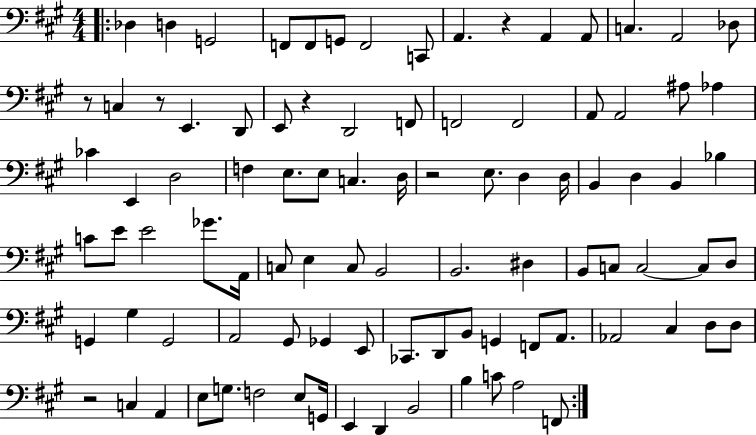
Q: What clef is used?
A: bass